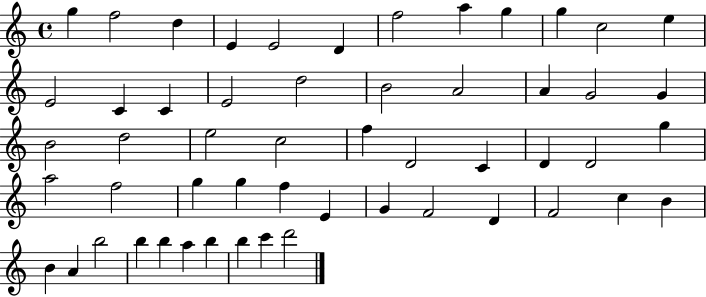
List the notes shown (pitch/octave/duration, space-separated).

G5/q F5/h D5/q E4/q E4/h D4/q F5/h A5/q G5/q G5/q C5/h E5/q E4/h C4/q C4/q E4/h D5/h B4/h A4/h A4/q G4/h G4/q B4/h D5/h E5/h C5/h F5/q D4/h C4/q D4/q D4/h G5/q A5/h F5/h G5/q G5/q F5/q E4/q G4/q F4/h D4/q F4/h C5/q B4/q B4/q A4/q B5/h B5/q B5/q A5/q B5/q B5/q C6/q D6/h